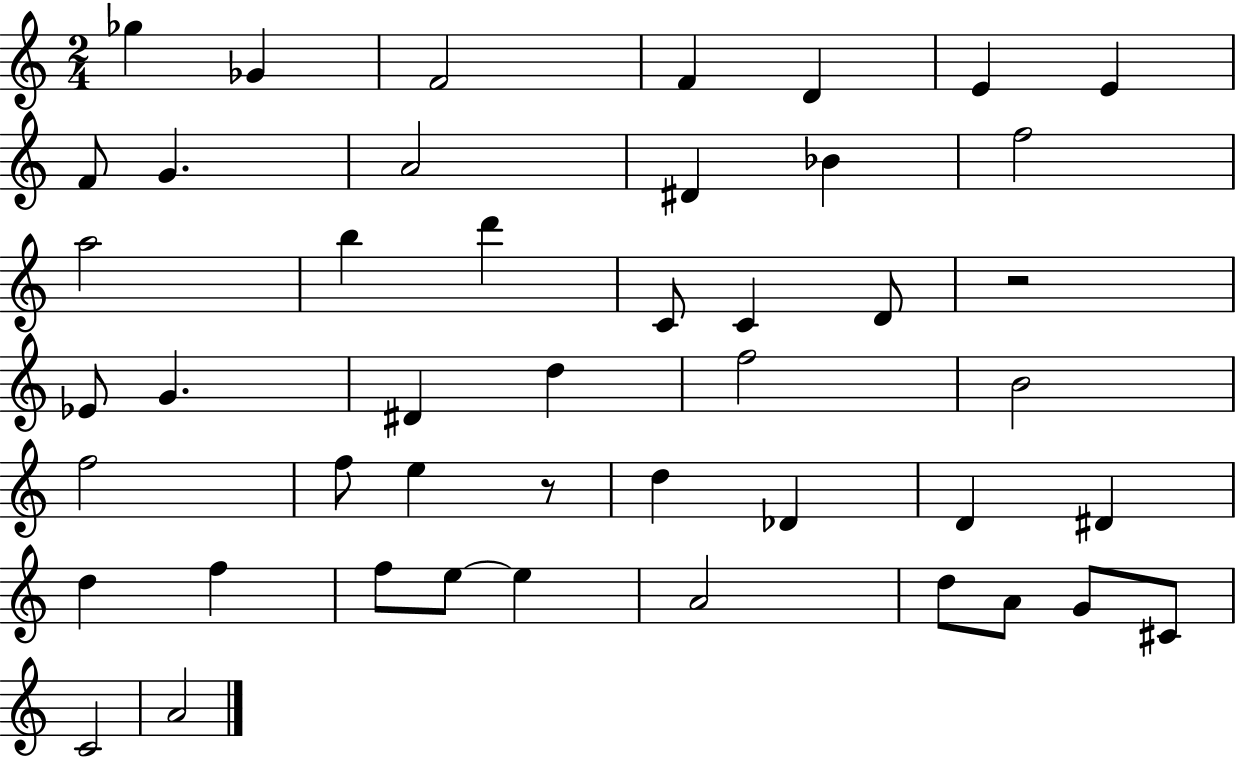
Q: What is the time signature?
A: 2/4